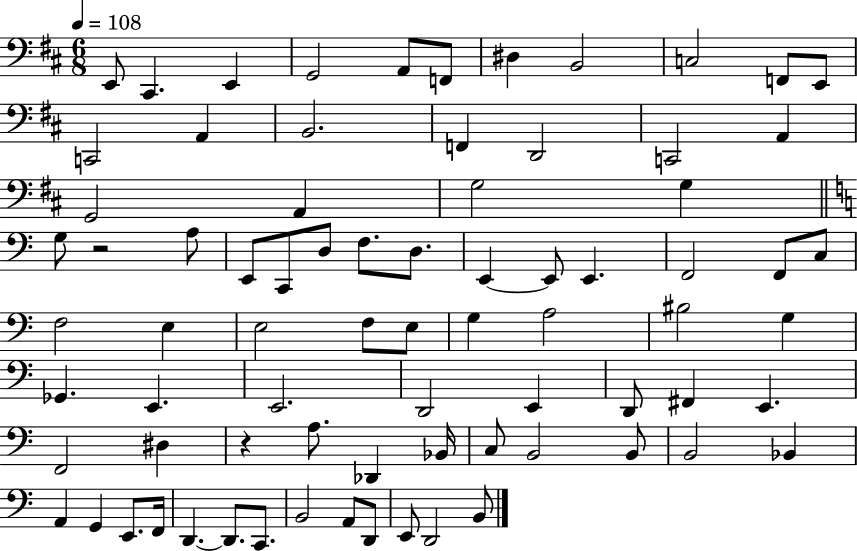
{
  \clef bass
  \numericTimeSignature
  \time 6/8
  \key d \major
  \tempo 4 = 108
  e,8 cis,4. e,4 | g,2 a,8 f,8 | dis4 b,2 | c2 f,8 e,8 | \break c,2 a,4 | b,2. | f,4 d,2 | c,2 a,4 | \break g,2 a,4 | g2 g4 | \bar "||" \break \key a \minor g8 r2 a8 | e,8 c,8 d8 f8. d8. | e,4~ e,8 e,4. | f,2 f,8 c8 | \break f2 e4 | e2 f8 e8 | g4 a2 | bis2 g4 | \break ges,4. e,4. | e,2. | d,2 e,4 | d,8 fis,4 e,4. | \break f,2 dis4 | r4 a8. des,4 bes,16 | c8 b,2 b,8 | b,2 bes,4 | \break a,4 g,4 e,8. f,16 | d,4.~ d,8. c,8. | b,2 a,8 d,8 | e,8 d,2 b,8 | \break \bar "|."
}